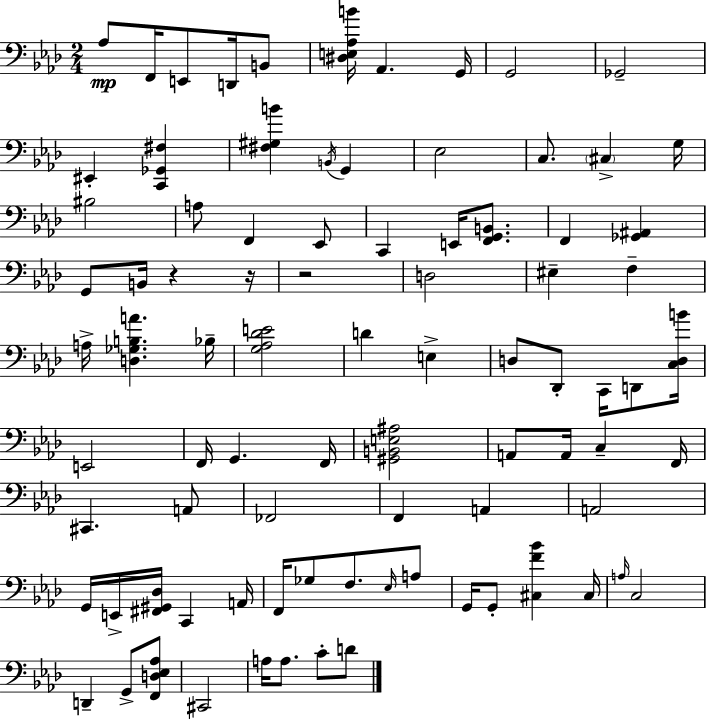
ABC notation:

X:1
T:
M:2/4
L:1/8
K:Ab clef=bass
!mp!A, F,,/2 =E,, =D,,/2 =B,, | [^D,=E,A,=B]/2 A,,3 G,,/2 | G,,4 | !tenuto!_G,,4 |
.^E,,2 [C,,_G,,^F,]2 | [^F,^G,=B]2 {/=B,,/2} =G,,2 | E,4 | C,3/2 !accent!^C,2 G,/2 |
^B,4 | =A, F,,2 E,, | C,,2 =E,,/2 [F,,G,,=B,,]3/2 | F,,2 [_G,,^A,,]2 |
G,, =B,,/2 z2 z/2 | z4 | =D,4 | !tenuto!^E,2 !tenuto!F,2 |
!accent!=A,/2 [=D,_G,=B,=A]3 !tenuto!_B,/2 | [G,A,D=E]4 | =D2 !accent!=E,2 | =D, ._D,, C,,/2 =D,, [C,=D,=B]/2 |
=E,,4 | F,,/2 G,,3 F,,/2 | [^G,,=B,,=E,^A,]4 | =A,, =A,,/2 !tenuto!C,2 F,,/2 |
^C,,3 =A,, | _F,,4 | F,,2 =A,,2 | =A,,4 |
G,,/2 !accent!=E,,/2 [^F,,^G,,D,]/2 C,,2 =A,,/2 | F,,/2 _G, F,3/2 {E,/2} =A, | G,,/2 .G,, [^C,FB]2 ^C,/2 | {=A,/2} C,4 |
!tenuto!=D,,2 !accent!G,, [F,,=D,E,A,] | ^C,,4 | =A,/2 =A,3/2 .C =D |]